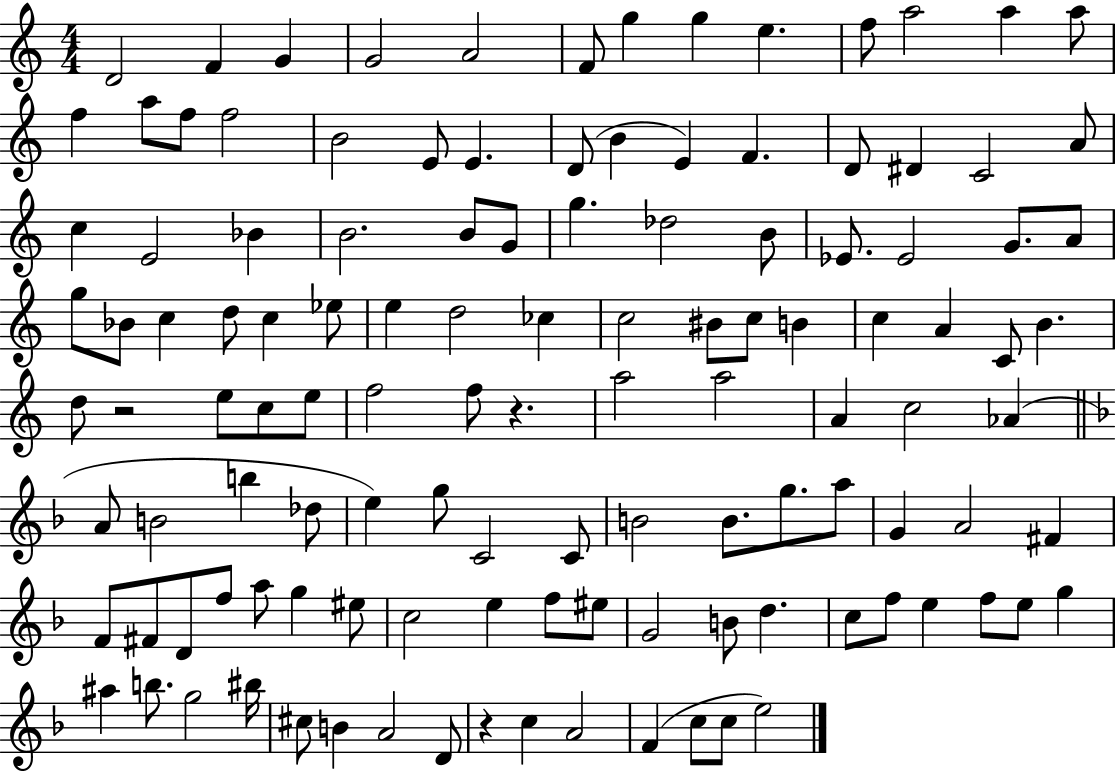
{
  \clef treble
  \numericTimeSignature
  \time 4/4
  \key c \major
  d'2 f'4 g'4 | g'2 a'2 | f'8 g''4 g''4 e''4. | f''8 a''2 a''4 a''8 | \break f''4 a''8 f''8 f''2 | b'2 e'8 e'4. | d'8( b'4 e'4) f'4. | d'8 dis'4 c'2 a'8 | \break c''4 e'2 bes'4 | b'2. b'8 g'8 | g''4. des''2 b'8 | ees'8. ees'2 g'8. a'8 | \break g''8 bes'8 c''4 d''8 c''4 ees''8 | e''4 d''2 ces''4 | c''2 bis'8 c''8 b'4 | c''4 a'4 c'8 b'4. | \break d''8 r2 e''8 c''8 e''8 | f''2 f''8 r4. | a''2 a''2 | a'4 c''2 aes'4( | \break \bar "||" \break \key d \minor a'8 b'2 b''4 des''8 | e''4) g''8 c'2 c'8 | b'2 b'8. g''8. a''8 | g'4 a'2 fis'4 | \break f'8 fis'8 d'8 f''8 a''8 g''4 eis''8 | c''2 e''4 f''8 eis''8 | g'2 b'8 d''4. | c''8 f''8 e''4 f''8 e''8 g''4 | \break ais''4 b''8. g''2 bis''16 | cis''8 b'4 a'2 d'8 | r4 c''4 a'2 | f'4( c''8 c''8 e''2) | \break \bar "|."
}